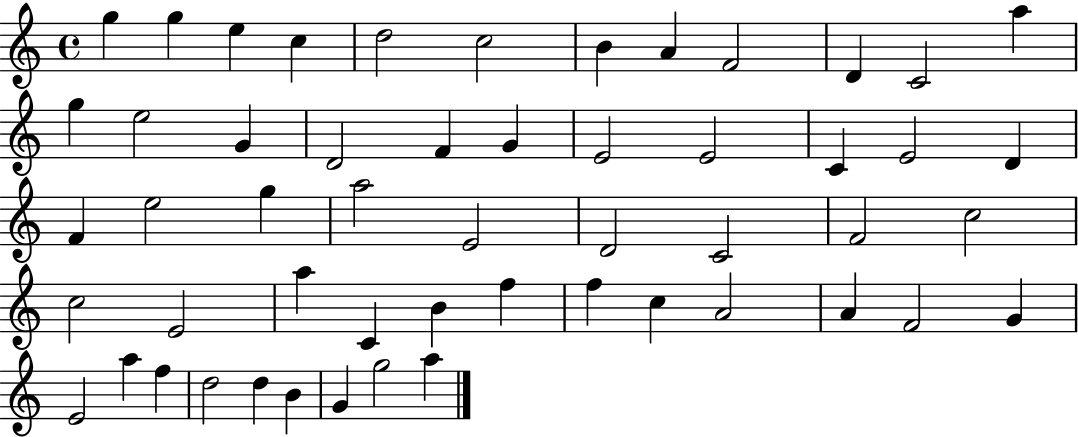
X:1
T:
M:C
L:1/8
K:C
g2 g2 e2 c2 | d4 c4 | B2 A2 F4 | D2 C4 a2 |
g2 e4 G2 | D4 F2 G2 | E4 E4 | C2 E4 D2 |
F2 e4 g2 | a4 E4 | D4 C4 | F4 c4 |
c4 E4 | a2 C2 B2 f2 | f2 c2 A4 | A2 F4 G2 |
E4 a2 f2 | d4 d2 B2 | G2 g4 a2 |]